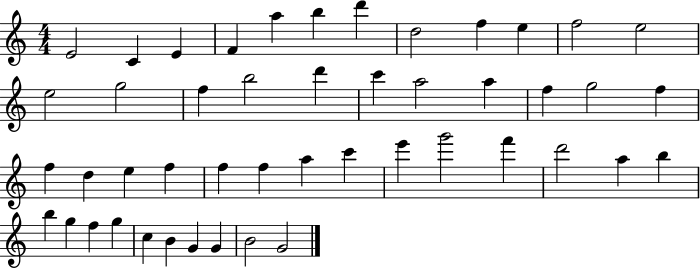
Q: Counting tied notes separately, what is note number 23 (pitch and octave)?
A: F5